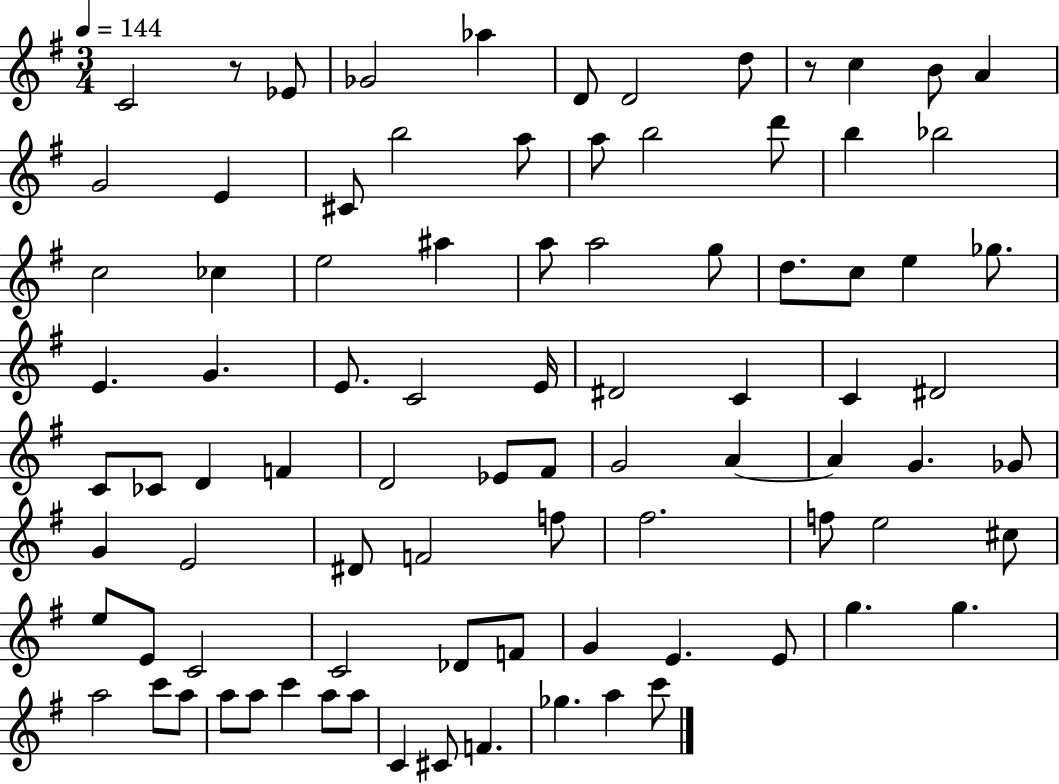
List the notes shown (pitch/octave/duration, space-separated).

C4/h R/e Eb4/e Gb4/h Ab5/q D4/e D4/h D5/e R/e C5/q B4/e A4/q G4/h E4/q C#4/e B5/h A5/e A5/e B5/h D6/e B5/q Bb5/h C5/h Cb5/q E5/h A#5/q A5/e A5/h G5/e D5/e. C5/e E5/q Gb5/e. E4/q. G4/q. E4/e. C4/h E4/s D#4/h C4/q C4/q D#4/h C4/e Cb4/e D4/q F4/q D4/h Eb4/e F#4/e G4/h A4/q A4/q G4/q. Gb4/e G4/q E4/h D#4/e F4/h F5/e F#5/h. F5/e E5/h C#5/e E5/e E4/e C4/h C4/h Db4/e F4/e G4/q E4/q. E4/e G5/q. G5/q. A5/h C6/e A5/e A5/e A5/e C6/q A5/e A5/e C4/q C#4/e F4/q. Gb5/q. A5/q C6/e